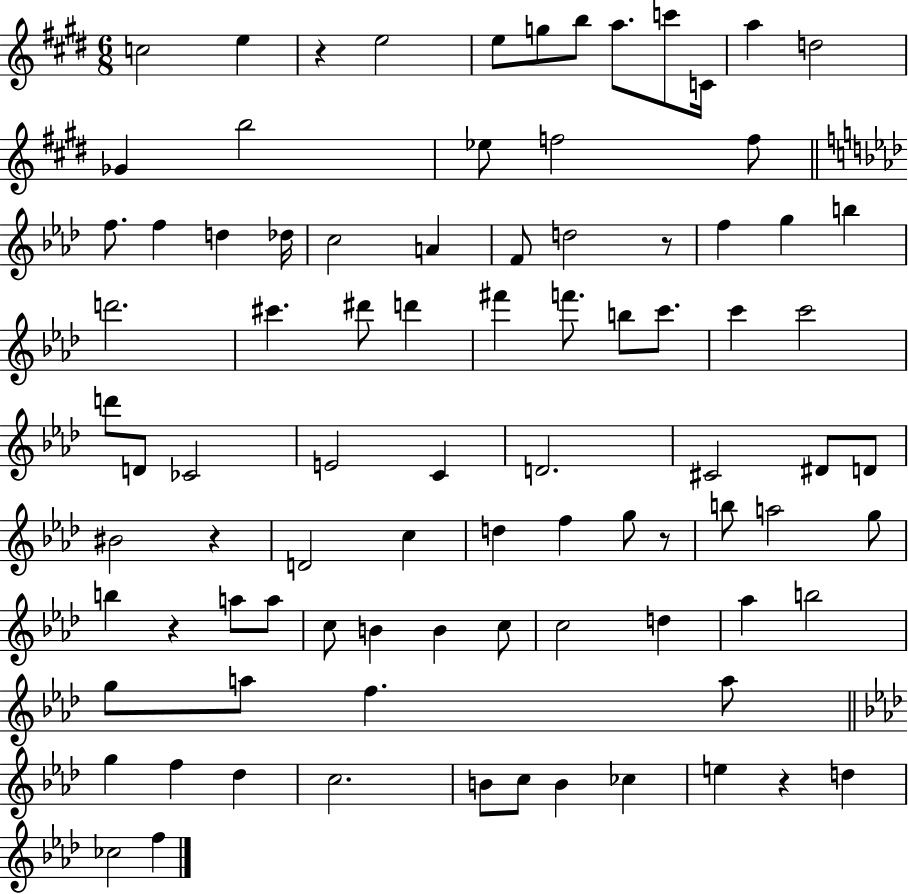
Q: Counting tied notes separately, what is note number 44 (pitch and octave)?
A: C#4